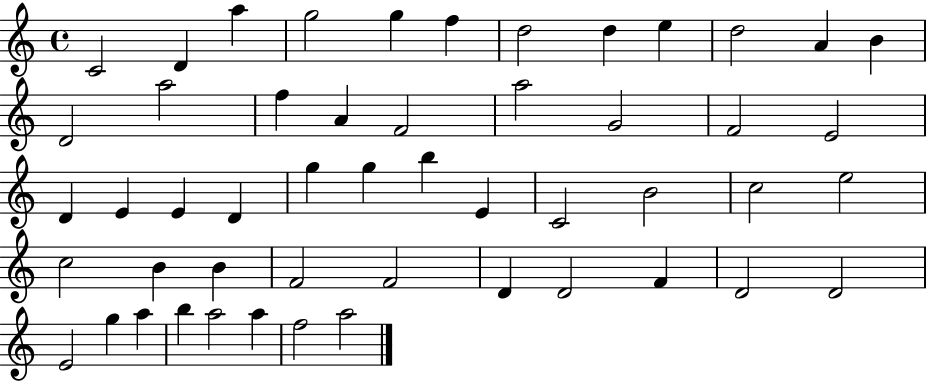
C4/h D4/q A5/q G5/h G5/q F5/q D5/h D5/q E5/q D5/h A4/q B4/q D4/h A5/h F5/q A4/q F4/h A5/h G4/h F4/h E4/h D4/q E4/q E4/q D4/q G5/q G5/q B5/q E4/q C4/h B4/h C5/h E5/h C5/h B4/q B4/q F4/h F4/h D4/q D4/h F4/q D4/h D4/h E4/h G5/q A5/q B5/q A5/h A5/q F5/h A5/h